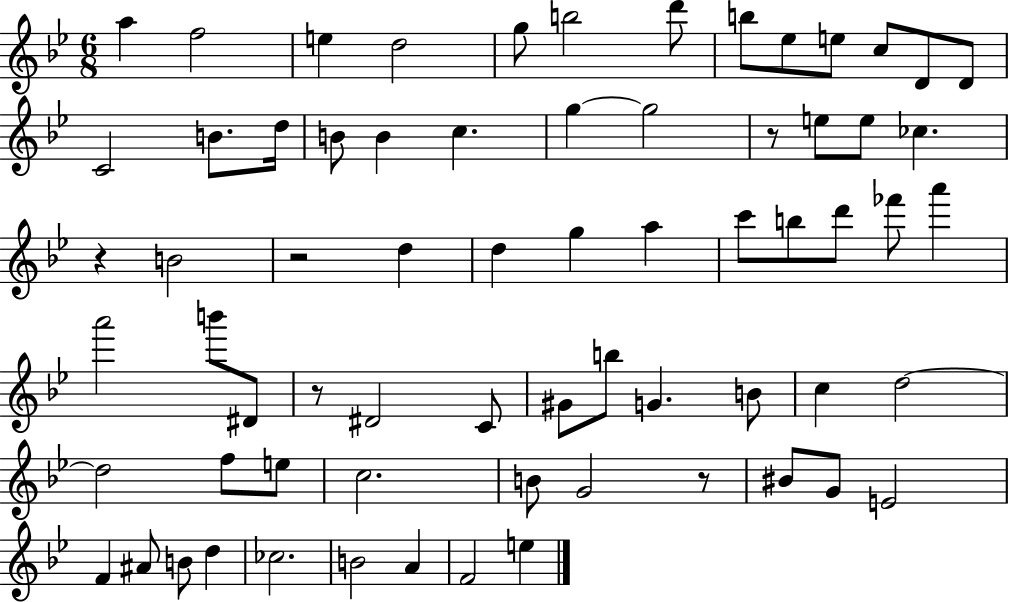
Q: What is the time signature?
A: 6/8